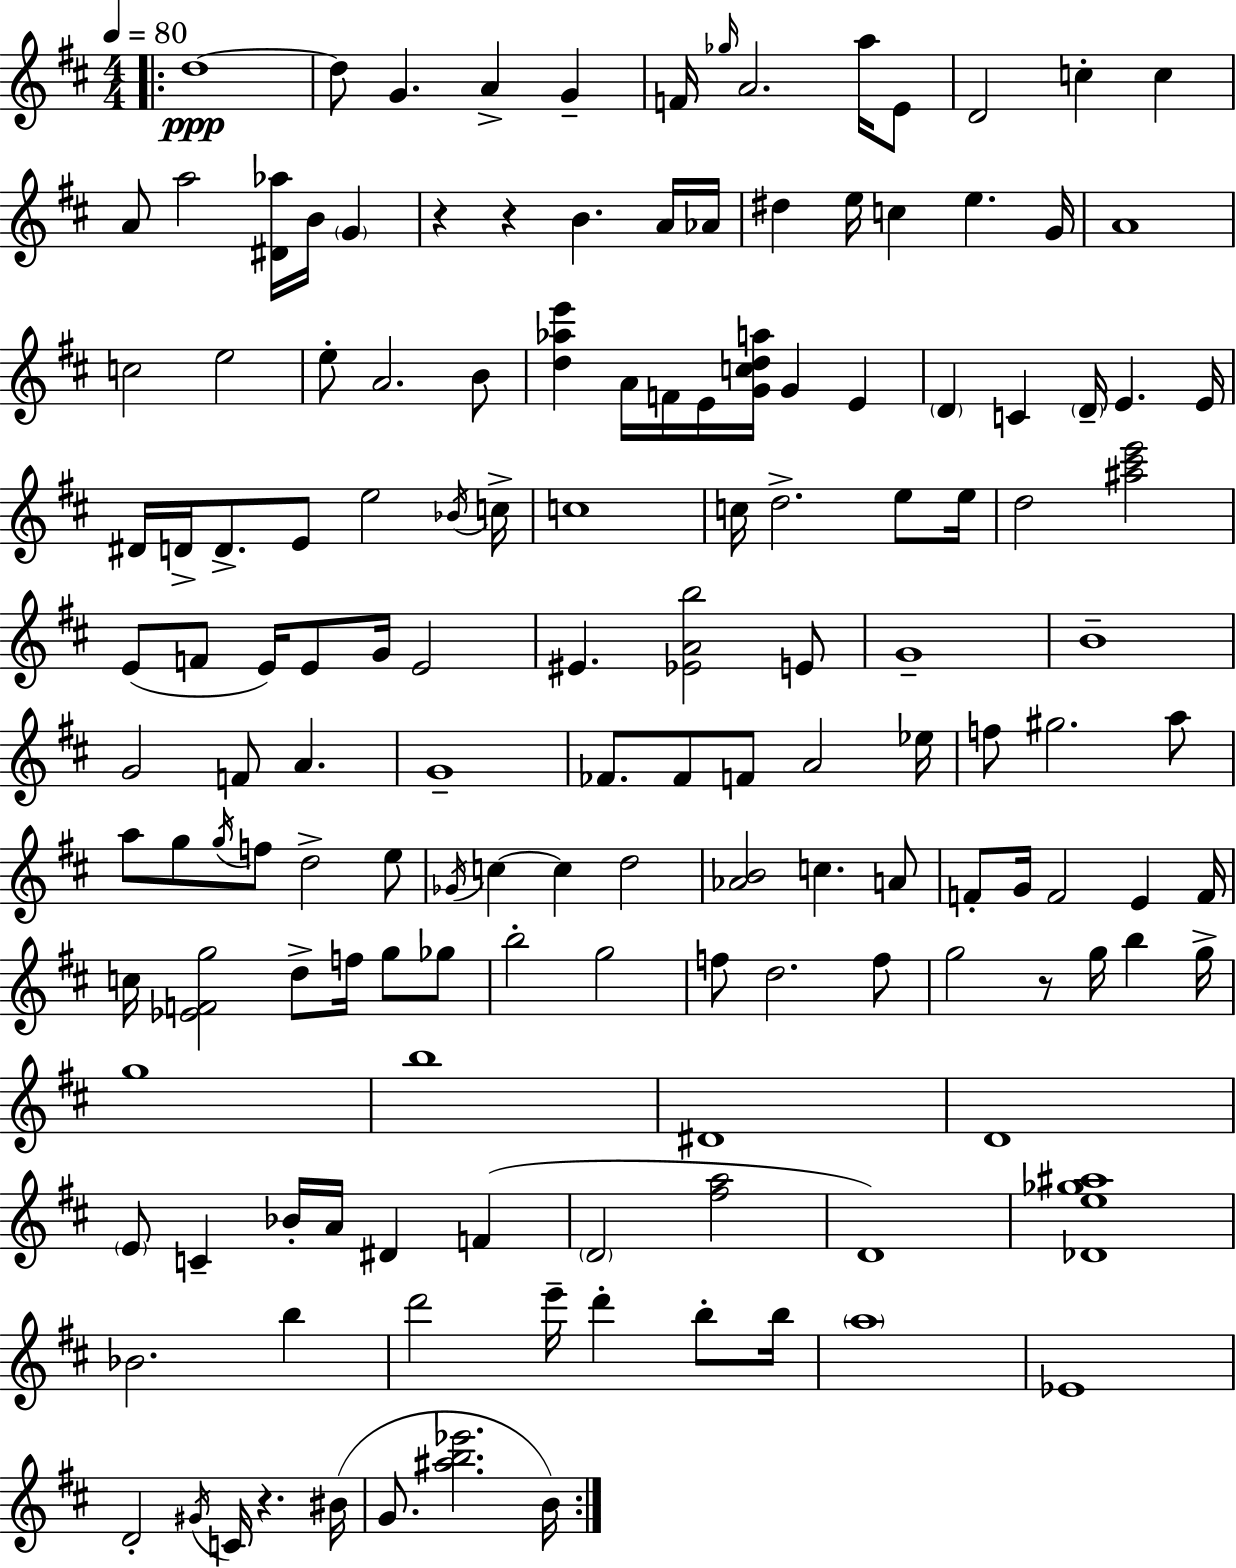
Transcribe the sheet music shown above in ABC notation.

X:1
T:
M:4/4
L:1/8
Q:1/4=80
K:D
|: !ppp!d8- | d G3 !accent!A2 !tenuto!G2 | =F/2 {_g/2} A6 a/2 E | D4 .=c2 =c2 |
A a4 [^D_a]/2 B/2 G2 | z2 z2 B3 A/2 _A/2 | ^d2 e/2 =c2 e3 G/2 | A8 |
=c4 e4 | .e A6 B | [d_ae']2 =A/2 =F/2 E/2 [G=cd=a]/2 G2 E2 | D2 =C2 !tenuto!D/2 E3 E/2 |
^D/2 !accent!=D/2 !accent!=D3/2 E e4 {/_B/2} !accent!=c/2 | =c8 | =c/2 !accent!d6 e e/2 | d4 [^ac'e']4 |
(E =F E/2) E G/2 E4 | ^E3 [_EAb]4 =E | !tenuto!G8 | !tenuto!B8 |
G4 =F A3 | !tenuto!G8 | _F3/2 _F =F A4 _e/2 | =f ^g6 a |
a g {/g/2} =f !accent!d4 e | {/_G/2} =c2- =c2 d4 | [_AB]4 =c3 =A | .=F G/2 =F4 E2 =F/2 |
=c/2 [_E=Fg]4 !accent!d =f/2 g _g | .b4 g4 | =f d6 =f | g4 z g/2 b2 !accent!g/2 |
g8 | b8 | ^D8 | D8 |
E !tenuto!=C2 ._B/2 A/2 ^D2 (=F2 | D4 [fa]4 | D8) | [_De_g^a]8 |
_B6 =b2 | d'4 !tenuto!e'/2 .d'2 .b b/2 | a8 | _E8 |
.D4 {/^G/2} =C/2 z3 (^B/2 | G3/2 [^ab_e']6 B/2) :|